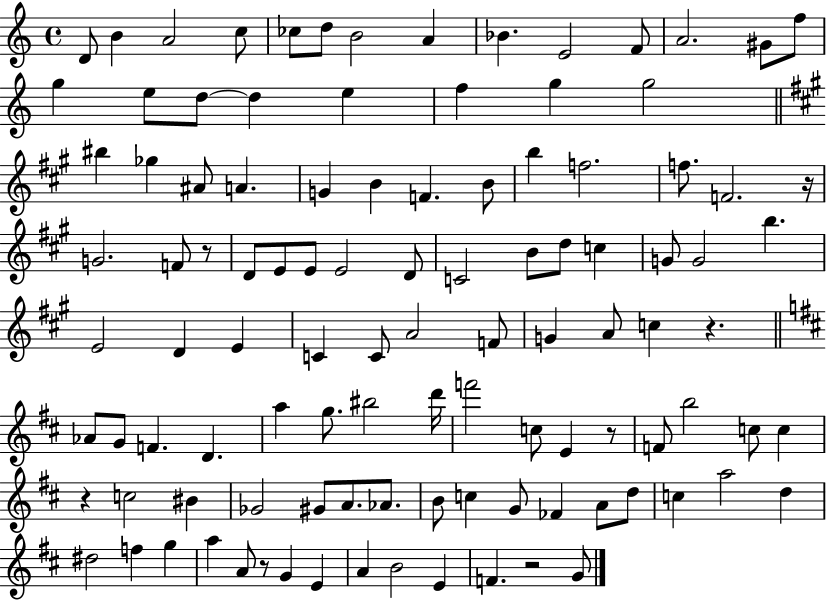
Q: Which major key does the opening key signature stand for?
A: C major